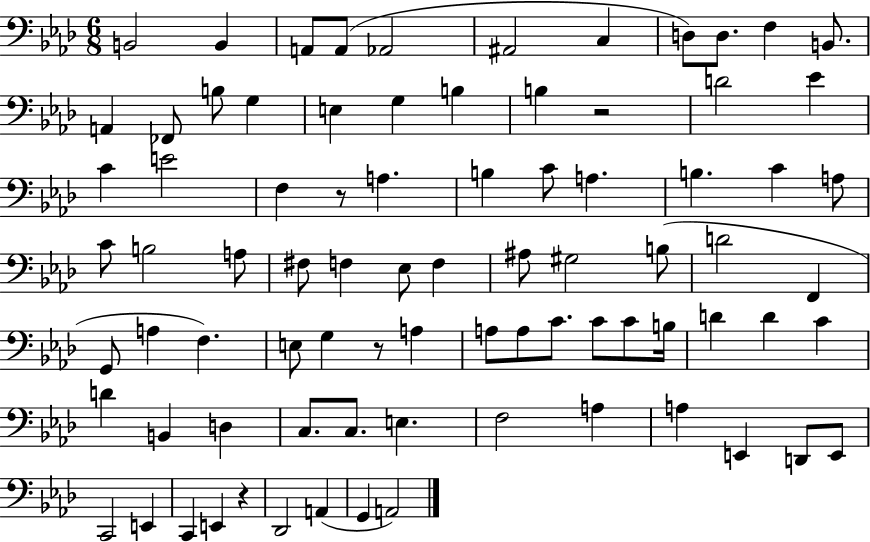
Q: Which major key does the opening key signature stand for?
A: Ab major